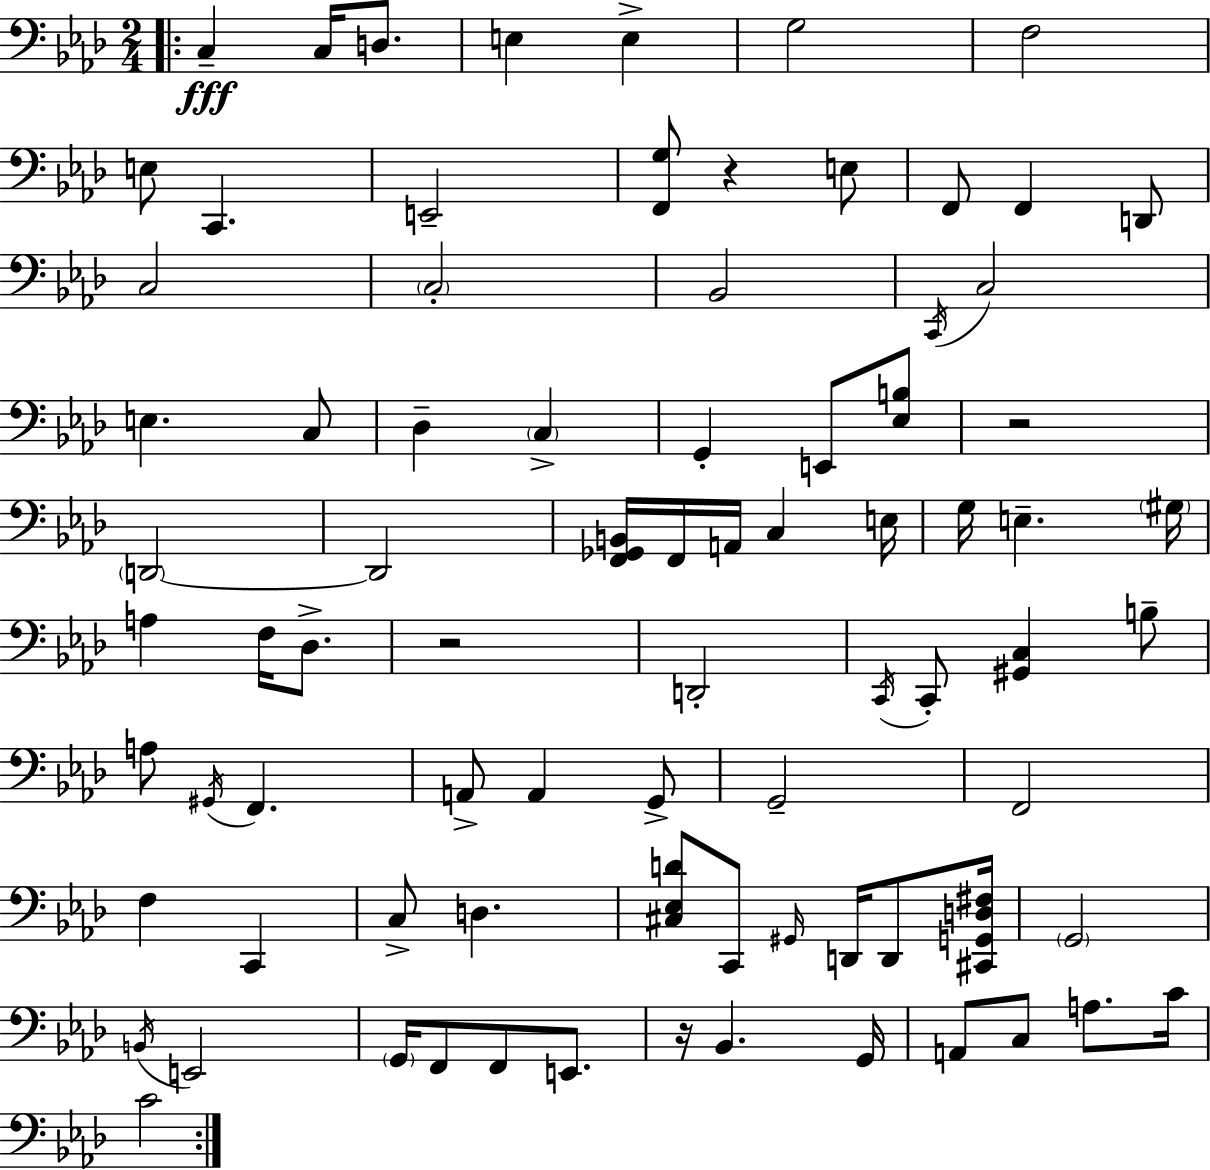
{
  \clef bass
  \numericTimeSignature
  \time 2/4
  \key f \minor
  \repeat volta 2 { \bar ".|:" c4--\fff c16 d8. | e4 e4-> | g2 | f2 | \break e8 c,4. | e,2-- | <f, g>8 r4 e8 | f,8 f,4 d,8 | \break c2 | \parenthesize c2-. | bes,2 | \acciaccatura { c,16 } c2 | \break e4. c8 | des4-- \parenthesize c4-> | g,4-. e,8 <ees b>8 | r2 | \break \parenthesize d,2~ | d,2 | <f, ges, b,>16 f,16 a,16 c4 e16 | g16 e4.-- \parenthesize gis16 | \break a4 f16 des8.-> | r2 | d,2-. | \acciaccatura { c,16 } c,8-. <gis, c>4 b8-- | \break a8 \acciaccatura { gis,16 } f,4. | a,8-> a,4 g,8-> | g,2-- | f,2 | \break f4 c,4 | c8-> d4. | <cis ees d'>8 c,8 \grace { gis,16 } d,16 d,8 <cis, g, d fis>16 | \parenthesize g,2 | \break \acciaccatura { b,16 } e,2 | \parenthesize g,16 f,8 f,8 e,8. | r16 bes,4. g,16 | a,8 c8 a8. c'16 | \break c'2 | }
}